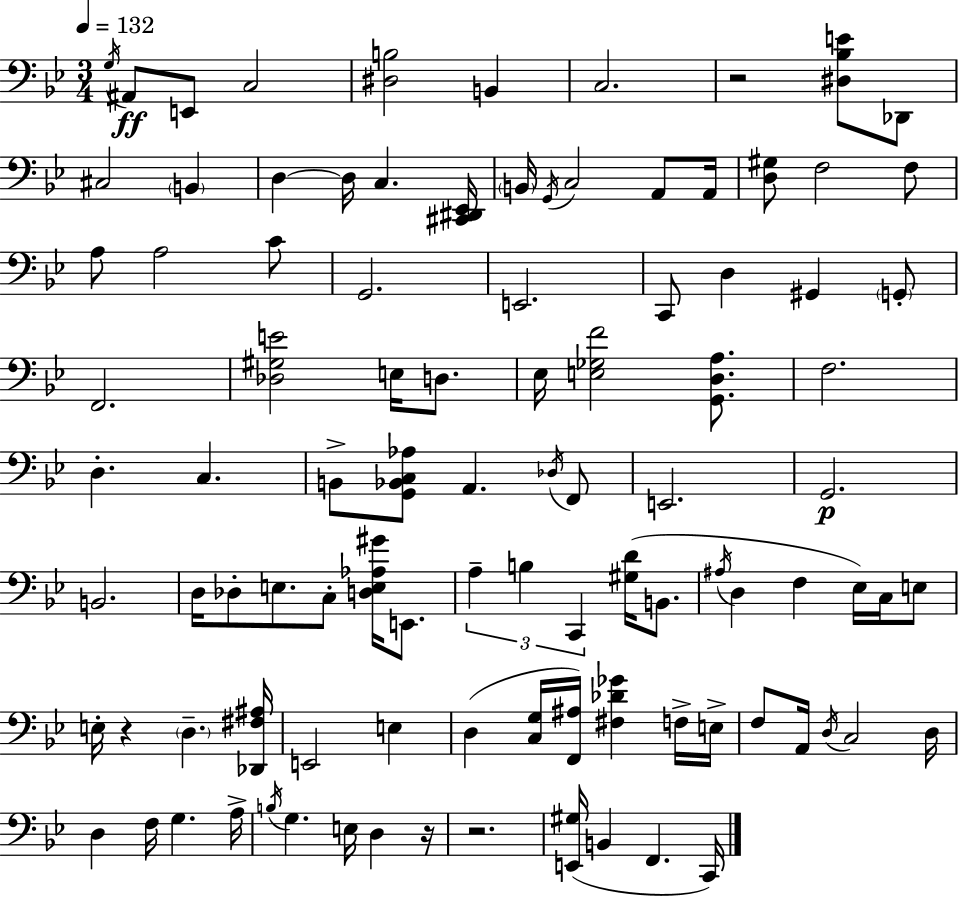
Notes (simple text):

{G3/s} A#2/e E2/e C3/h [D#3,B3]/h B2/q C3/h. R/h [D#3,Bb3,E4]/e Db2/e C#3/h B2/q D3/q D3/s C3/q. [C#2,D#2,Eb2]/s B2/s {G2/s} C3/h A2/e A2/s [D3,G#3]/e F3/h F3/e A3/e A3/h C4/e G2/h. E2/h. C2/e D3/q G#2/q G2/e F2/h. [Db3,G#3,E4]/h E3/s D3/e. Eb3/s [E3,Gb3,F4]/h [G2,D3,A3]/e. F3/h. D3/q. C3/q. B2/e [G2,Bb2,C3,Ab3]/e A2/q. {Db3/s} F2/e E2/h. G2/h. B2/h. D3/s Db3/e E3/e. C3/e [D3,E3,Ab3,G#4]/s E2/e. 3(A3/q B3/q C2/q) [G#3,D4]/s B2/e. {A#3/s} D3/q F3/q Eb3/s C3/s E3/e E3/s R/q D3/q. [Db2,F#3,A#3]/s E2/h E3/q D3/q [C3,G3]/s [F2,A#3]/s [F#3,Db4,Gb4]/q F3/s E3/s F3/e A2/s {D3/s} C3/h D3/s D3/q F3/s G3/q. A3/s {B3/s} G3/q. E3/s D3/q R/s R/h. [E2,G#3]/s B2/q F2/q. C2/s